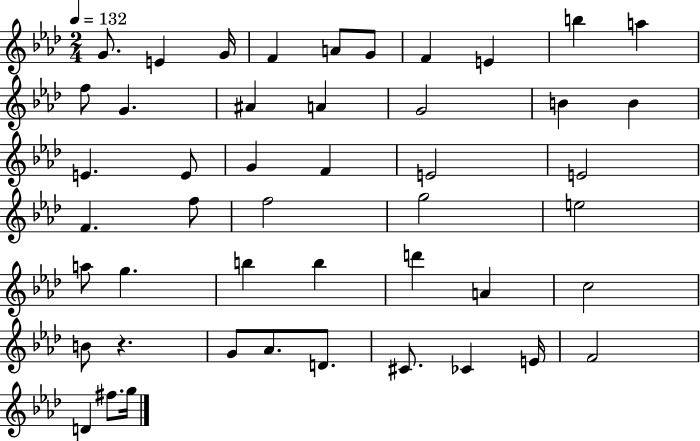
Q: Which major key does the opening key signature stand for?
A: Ab major